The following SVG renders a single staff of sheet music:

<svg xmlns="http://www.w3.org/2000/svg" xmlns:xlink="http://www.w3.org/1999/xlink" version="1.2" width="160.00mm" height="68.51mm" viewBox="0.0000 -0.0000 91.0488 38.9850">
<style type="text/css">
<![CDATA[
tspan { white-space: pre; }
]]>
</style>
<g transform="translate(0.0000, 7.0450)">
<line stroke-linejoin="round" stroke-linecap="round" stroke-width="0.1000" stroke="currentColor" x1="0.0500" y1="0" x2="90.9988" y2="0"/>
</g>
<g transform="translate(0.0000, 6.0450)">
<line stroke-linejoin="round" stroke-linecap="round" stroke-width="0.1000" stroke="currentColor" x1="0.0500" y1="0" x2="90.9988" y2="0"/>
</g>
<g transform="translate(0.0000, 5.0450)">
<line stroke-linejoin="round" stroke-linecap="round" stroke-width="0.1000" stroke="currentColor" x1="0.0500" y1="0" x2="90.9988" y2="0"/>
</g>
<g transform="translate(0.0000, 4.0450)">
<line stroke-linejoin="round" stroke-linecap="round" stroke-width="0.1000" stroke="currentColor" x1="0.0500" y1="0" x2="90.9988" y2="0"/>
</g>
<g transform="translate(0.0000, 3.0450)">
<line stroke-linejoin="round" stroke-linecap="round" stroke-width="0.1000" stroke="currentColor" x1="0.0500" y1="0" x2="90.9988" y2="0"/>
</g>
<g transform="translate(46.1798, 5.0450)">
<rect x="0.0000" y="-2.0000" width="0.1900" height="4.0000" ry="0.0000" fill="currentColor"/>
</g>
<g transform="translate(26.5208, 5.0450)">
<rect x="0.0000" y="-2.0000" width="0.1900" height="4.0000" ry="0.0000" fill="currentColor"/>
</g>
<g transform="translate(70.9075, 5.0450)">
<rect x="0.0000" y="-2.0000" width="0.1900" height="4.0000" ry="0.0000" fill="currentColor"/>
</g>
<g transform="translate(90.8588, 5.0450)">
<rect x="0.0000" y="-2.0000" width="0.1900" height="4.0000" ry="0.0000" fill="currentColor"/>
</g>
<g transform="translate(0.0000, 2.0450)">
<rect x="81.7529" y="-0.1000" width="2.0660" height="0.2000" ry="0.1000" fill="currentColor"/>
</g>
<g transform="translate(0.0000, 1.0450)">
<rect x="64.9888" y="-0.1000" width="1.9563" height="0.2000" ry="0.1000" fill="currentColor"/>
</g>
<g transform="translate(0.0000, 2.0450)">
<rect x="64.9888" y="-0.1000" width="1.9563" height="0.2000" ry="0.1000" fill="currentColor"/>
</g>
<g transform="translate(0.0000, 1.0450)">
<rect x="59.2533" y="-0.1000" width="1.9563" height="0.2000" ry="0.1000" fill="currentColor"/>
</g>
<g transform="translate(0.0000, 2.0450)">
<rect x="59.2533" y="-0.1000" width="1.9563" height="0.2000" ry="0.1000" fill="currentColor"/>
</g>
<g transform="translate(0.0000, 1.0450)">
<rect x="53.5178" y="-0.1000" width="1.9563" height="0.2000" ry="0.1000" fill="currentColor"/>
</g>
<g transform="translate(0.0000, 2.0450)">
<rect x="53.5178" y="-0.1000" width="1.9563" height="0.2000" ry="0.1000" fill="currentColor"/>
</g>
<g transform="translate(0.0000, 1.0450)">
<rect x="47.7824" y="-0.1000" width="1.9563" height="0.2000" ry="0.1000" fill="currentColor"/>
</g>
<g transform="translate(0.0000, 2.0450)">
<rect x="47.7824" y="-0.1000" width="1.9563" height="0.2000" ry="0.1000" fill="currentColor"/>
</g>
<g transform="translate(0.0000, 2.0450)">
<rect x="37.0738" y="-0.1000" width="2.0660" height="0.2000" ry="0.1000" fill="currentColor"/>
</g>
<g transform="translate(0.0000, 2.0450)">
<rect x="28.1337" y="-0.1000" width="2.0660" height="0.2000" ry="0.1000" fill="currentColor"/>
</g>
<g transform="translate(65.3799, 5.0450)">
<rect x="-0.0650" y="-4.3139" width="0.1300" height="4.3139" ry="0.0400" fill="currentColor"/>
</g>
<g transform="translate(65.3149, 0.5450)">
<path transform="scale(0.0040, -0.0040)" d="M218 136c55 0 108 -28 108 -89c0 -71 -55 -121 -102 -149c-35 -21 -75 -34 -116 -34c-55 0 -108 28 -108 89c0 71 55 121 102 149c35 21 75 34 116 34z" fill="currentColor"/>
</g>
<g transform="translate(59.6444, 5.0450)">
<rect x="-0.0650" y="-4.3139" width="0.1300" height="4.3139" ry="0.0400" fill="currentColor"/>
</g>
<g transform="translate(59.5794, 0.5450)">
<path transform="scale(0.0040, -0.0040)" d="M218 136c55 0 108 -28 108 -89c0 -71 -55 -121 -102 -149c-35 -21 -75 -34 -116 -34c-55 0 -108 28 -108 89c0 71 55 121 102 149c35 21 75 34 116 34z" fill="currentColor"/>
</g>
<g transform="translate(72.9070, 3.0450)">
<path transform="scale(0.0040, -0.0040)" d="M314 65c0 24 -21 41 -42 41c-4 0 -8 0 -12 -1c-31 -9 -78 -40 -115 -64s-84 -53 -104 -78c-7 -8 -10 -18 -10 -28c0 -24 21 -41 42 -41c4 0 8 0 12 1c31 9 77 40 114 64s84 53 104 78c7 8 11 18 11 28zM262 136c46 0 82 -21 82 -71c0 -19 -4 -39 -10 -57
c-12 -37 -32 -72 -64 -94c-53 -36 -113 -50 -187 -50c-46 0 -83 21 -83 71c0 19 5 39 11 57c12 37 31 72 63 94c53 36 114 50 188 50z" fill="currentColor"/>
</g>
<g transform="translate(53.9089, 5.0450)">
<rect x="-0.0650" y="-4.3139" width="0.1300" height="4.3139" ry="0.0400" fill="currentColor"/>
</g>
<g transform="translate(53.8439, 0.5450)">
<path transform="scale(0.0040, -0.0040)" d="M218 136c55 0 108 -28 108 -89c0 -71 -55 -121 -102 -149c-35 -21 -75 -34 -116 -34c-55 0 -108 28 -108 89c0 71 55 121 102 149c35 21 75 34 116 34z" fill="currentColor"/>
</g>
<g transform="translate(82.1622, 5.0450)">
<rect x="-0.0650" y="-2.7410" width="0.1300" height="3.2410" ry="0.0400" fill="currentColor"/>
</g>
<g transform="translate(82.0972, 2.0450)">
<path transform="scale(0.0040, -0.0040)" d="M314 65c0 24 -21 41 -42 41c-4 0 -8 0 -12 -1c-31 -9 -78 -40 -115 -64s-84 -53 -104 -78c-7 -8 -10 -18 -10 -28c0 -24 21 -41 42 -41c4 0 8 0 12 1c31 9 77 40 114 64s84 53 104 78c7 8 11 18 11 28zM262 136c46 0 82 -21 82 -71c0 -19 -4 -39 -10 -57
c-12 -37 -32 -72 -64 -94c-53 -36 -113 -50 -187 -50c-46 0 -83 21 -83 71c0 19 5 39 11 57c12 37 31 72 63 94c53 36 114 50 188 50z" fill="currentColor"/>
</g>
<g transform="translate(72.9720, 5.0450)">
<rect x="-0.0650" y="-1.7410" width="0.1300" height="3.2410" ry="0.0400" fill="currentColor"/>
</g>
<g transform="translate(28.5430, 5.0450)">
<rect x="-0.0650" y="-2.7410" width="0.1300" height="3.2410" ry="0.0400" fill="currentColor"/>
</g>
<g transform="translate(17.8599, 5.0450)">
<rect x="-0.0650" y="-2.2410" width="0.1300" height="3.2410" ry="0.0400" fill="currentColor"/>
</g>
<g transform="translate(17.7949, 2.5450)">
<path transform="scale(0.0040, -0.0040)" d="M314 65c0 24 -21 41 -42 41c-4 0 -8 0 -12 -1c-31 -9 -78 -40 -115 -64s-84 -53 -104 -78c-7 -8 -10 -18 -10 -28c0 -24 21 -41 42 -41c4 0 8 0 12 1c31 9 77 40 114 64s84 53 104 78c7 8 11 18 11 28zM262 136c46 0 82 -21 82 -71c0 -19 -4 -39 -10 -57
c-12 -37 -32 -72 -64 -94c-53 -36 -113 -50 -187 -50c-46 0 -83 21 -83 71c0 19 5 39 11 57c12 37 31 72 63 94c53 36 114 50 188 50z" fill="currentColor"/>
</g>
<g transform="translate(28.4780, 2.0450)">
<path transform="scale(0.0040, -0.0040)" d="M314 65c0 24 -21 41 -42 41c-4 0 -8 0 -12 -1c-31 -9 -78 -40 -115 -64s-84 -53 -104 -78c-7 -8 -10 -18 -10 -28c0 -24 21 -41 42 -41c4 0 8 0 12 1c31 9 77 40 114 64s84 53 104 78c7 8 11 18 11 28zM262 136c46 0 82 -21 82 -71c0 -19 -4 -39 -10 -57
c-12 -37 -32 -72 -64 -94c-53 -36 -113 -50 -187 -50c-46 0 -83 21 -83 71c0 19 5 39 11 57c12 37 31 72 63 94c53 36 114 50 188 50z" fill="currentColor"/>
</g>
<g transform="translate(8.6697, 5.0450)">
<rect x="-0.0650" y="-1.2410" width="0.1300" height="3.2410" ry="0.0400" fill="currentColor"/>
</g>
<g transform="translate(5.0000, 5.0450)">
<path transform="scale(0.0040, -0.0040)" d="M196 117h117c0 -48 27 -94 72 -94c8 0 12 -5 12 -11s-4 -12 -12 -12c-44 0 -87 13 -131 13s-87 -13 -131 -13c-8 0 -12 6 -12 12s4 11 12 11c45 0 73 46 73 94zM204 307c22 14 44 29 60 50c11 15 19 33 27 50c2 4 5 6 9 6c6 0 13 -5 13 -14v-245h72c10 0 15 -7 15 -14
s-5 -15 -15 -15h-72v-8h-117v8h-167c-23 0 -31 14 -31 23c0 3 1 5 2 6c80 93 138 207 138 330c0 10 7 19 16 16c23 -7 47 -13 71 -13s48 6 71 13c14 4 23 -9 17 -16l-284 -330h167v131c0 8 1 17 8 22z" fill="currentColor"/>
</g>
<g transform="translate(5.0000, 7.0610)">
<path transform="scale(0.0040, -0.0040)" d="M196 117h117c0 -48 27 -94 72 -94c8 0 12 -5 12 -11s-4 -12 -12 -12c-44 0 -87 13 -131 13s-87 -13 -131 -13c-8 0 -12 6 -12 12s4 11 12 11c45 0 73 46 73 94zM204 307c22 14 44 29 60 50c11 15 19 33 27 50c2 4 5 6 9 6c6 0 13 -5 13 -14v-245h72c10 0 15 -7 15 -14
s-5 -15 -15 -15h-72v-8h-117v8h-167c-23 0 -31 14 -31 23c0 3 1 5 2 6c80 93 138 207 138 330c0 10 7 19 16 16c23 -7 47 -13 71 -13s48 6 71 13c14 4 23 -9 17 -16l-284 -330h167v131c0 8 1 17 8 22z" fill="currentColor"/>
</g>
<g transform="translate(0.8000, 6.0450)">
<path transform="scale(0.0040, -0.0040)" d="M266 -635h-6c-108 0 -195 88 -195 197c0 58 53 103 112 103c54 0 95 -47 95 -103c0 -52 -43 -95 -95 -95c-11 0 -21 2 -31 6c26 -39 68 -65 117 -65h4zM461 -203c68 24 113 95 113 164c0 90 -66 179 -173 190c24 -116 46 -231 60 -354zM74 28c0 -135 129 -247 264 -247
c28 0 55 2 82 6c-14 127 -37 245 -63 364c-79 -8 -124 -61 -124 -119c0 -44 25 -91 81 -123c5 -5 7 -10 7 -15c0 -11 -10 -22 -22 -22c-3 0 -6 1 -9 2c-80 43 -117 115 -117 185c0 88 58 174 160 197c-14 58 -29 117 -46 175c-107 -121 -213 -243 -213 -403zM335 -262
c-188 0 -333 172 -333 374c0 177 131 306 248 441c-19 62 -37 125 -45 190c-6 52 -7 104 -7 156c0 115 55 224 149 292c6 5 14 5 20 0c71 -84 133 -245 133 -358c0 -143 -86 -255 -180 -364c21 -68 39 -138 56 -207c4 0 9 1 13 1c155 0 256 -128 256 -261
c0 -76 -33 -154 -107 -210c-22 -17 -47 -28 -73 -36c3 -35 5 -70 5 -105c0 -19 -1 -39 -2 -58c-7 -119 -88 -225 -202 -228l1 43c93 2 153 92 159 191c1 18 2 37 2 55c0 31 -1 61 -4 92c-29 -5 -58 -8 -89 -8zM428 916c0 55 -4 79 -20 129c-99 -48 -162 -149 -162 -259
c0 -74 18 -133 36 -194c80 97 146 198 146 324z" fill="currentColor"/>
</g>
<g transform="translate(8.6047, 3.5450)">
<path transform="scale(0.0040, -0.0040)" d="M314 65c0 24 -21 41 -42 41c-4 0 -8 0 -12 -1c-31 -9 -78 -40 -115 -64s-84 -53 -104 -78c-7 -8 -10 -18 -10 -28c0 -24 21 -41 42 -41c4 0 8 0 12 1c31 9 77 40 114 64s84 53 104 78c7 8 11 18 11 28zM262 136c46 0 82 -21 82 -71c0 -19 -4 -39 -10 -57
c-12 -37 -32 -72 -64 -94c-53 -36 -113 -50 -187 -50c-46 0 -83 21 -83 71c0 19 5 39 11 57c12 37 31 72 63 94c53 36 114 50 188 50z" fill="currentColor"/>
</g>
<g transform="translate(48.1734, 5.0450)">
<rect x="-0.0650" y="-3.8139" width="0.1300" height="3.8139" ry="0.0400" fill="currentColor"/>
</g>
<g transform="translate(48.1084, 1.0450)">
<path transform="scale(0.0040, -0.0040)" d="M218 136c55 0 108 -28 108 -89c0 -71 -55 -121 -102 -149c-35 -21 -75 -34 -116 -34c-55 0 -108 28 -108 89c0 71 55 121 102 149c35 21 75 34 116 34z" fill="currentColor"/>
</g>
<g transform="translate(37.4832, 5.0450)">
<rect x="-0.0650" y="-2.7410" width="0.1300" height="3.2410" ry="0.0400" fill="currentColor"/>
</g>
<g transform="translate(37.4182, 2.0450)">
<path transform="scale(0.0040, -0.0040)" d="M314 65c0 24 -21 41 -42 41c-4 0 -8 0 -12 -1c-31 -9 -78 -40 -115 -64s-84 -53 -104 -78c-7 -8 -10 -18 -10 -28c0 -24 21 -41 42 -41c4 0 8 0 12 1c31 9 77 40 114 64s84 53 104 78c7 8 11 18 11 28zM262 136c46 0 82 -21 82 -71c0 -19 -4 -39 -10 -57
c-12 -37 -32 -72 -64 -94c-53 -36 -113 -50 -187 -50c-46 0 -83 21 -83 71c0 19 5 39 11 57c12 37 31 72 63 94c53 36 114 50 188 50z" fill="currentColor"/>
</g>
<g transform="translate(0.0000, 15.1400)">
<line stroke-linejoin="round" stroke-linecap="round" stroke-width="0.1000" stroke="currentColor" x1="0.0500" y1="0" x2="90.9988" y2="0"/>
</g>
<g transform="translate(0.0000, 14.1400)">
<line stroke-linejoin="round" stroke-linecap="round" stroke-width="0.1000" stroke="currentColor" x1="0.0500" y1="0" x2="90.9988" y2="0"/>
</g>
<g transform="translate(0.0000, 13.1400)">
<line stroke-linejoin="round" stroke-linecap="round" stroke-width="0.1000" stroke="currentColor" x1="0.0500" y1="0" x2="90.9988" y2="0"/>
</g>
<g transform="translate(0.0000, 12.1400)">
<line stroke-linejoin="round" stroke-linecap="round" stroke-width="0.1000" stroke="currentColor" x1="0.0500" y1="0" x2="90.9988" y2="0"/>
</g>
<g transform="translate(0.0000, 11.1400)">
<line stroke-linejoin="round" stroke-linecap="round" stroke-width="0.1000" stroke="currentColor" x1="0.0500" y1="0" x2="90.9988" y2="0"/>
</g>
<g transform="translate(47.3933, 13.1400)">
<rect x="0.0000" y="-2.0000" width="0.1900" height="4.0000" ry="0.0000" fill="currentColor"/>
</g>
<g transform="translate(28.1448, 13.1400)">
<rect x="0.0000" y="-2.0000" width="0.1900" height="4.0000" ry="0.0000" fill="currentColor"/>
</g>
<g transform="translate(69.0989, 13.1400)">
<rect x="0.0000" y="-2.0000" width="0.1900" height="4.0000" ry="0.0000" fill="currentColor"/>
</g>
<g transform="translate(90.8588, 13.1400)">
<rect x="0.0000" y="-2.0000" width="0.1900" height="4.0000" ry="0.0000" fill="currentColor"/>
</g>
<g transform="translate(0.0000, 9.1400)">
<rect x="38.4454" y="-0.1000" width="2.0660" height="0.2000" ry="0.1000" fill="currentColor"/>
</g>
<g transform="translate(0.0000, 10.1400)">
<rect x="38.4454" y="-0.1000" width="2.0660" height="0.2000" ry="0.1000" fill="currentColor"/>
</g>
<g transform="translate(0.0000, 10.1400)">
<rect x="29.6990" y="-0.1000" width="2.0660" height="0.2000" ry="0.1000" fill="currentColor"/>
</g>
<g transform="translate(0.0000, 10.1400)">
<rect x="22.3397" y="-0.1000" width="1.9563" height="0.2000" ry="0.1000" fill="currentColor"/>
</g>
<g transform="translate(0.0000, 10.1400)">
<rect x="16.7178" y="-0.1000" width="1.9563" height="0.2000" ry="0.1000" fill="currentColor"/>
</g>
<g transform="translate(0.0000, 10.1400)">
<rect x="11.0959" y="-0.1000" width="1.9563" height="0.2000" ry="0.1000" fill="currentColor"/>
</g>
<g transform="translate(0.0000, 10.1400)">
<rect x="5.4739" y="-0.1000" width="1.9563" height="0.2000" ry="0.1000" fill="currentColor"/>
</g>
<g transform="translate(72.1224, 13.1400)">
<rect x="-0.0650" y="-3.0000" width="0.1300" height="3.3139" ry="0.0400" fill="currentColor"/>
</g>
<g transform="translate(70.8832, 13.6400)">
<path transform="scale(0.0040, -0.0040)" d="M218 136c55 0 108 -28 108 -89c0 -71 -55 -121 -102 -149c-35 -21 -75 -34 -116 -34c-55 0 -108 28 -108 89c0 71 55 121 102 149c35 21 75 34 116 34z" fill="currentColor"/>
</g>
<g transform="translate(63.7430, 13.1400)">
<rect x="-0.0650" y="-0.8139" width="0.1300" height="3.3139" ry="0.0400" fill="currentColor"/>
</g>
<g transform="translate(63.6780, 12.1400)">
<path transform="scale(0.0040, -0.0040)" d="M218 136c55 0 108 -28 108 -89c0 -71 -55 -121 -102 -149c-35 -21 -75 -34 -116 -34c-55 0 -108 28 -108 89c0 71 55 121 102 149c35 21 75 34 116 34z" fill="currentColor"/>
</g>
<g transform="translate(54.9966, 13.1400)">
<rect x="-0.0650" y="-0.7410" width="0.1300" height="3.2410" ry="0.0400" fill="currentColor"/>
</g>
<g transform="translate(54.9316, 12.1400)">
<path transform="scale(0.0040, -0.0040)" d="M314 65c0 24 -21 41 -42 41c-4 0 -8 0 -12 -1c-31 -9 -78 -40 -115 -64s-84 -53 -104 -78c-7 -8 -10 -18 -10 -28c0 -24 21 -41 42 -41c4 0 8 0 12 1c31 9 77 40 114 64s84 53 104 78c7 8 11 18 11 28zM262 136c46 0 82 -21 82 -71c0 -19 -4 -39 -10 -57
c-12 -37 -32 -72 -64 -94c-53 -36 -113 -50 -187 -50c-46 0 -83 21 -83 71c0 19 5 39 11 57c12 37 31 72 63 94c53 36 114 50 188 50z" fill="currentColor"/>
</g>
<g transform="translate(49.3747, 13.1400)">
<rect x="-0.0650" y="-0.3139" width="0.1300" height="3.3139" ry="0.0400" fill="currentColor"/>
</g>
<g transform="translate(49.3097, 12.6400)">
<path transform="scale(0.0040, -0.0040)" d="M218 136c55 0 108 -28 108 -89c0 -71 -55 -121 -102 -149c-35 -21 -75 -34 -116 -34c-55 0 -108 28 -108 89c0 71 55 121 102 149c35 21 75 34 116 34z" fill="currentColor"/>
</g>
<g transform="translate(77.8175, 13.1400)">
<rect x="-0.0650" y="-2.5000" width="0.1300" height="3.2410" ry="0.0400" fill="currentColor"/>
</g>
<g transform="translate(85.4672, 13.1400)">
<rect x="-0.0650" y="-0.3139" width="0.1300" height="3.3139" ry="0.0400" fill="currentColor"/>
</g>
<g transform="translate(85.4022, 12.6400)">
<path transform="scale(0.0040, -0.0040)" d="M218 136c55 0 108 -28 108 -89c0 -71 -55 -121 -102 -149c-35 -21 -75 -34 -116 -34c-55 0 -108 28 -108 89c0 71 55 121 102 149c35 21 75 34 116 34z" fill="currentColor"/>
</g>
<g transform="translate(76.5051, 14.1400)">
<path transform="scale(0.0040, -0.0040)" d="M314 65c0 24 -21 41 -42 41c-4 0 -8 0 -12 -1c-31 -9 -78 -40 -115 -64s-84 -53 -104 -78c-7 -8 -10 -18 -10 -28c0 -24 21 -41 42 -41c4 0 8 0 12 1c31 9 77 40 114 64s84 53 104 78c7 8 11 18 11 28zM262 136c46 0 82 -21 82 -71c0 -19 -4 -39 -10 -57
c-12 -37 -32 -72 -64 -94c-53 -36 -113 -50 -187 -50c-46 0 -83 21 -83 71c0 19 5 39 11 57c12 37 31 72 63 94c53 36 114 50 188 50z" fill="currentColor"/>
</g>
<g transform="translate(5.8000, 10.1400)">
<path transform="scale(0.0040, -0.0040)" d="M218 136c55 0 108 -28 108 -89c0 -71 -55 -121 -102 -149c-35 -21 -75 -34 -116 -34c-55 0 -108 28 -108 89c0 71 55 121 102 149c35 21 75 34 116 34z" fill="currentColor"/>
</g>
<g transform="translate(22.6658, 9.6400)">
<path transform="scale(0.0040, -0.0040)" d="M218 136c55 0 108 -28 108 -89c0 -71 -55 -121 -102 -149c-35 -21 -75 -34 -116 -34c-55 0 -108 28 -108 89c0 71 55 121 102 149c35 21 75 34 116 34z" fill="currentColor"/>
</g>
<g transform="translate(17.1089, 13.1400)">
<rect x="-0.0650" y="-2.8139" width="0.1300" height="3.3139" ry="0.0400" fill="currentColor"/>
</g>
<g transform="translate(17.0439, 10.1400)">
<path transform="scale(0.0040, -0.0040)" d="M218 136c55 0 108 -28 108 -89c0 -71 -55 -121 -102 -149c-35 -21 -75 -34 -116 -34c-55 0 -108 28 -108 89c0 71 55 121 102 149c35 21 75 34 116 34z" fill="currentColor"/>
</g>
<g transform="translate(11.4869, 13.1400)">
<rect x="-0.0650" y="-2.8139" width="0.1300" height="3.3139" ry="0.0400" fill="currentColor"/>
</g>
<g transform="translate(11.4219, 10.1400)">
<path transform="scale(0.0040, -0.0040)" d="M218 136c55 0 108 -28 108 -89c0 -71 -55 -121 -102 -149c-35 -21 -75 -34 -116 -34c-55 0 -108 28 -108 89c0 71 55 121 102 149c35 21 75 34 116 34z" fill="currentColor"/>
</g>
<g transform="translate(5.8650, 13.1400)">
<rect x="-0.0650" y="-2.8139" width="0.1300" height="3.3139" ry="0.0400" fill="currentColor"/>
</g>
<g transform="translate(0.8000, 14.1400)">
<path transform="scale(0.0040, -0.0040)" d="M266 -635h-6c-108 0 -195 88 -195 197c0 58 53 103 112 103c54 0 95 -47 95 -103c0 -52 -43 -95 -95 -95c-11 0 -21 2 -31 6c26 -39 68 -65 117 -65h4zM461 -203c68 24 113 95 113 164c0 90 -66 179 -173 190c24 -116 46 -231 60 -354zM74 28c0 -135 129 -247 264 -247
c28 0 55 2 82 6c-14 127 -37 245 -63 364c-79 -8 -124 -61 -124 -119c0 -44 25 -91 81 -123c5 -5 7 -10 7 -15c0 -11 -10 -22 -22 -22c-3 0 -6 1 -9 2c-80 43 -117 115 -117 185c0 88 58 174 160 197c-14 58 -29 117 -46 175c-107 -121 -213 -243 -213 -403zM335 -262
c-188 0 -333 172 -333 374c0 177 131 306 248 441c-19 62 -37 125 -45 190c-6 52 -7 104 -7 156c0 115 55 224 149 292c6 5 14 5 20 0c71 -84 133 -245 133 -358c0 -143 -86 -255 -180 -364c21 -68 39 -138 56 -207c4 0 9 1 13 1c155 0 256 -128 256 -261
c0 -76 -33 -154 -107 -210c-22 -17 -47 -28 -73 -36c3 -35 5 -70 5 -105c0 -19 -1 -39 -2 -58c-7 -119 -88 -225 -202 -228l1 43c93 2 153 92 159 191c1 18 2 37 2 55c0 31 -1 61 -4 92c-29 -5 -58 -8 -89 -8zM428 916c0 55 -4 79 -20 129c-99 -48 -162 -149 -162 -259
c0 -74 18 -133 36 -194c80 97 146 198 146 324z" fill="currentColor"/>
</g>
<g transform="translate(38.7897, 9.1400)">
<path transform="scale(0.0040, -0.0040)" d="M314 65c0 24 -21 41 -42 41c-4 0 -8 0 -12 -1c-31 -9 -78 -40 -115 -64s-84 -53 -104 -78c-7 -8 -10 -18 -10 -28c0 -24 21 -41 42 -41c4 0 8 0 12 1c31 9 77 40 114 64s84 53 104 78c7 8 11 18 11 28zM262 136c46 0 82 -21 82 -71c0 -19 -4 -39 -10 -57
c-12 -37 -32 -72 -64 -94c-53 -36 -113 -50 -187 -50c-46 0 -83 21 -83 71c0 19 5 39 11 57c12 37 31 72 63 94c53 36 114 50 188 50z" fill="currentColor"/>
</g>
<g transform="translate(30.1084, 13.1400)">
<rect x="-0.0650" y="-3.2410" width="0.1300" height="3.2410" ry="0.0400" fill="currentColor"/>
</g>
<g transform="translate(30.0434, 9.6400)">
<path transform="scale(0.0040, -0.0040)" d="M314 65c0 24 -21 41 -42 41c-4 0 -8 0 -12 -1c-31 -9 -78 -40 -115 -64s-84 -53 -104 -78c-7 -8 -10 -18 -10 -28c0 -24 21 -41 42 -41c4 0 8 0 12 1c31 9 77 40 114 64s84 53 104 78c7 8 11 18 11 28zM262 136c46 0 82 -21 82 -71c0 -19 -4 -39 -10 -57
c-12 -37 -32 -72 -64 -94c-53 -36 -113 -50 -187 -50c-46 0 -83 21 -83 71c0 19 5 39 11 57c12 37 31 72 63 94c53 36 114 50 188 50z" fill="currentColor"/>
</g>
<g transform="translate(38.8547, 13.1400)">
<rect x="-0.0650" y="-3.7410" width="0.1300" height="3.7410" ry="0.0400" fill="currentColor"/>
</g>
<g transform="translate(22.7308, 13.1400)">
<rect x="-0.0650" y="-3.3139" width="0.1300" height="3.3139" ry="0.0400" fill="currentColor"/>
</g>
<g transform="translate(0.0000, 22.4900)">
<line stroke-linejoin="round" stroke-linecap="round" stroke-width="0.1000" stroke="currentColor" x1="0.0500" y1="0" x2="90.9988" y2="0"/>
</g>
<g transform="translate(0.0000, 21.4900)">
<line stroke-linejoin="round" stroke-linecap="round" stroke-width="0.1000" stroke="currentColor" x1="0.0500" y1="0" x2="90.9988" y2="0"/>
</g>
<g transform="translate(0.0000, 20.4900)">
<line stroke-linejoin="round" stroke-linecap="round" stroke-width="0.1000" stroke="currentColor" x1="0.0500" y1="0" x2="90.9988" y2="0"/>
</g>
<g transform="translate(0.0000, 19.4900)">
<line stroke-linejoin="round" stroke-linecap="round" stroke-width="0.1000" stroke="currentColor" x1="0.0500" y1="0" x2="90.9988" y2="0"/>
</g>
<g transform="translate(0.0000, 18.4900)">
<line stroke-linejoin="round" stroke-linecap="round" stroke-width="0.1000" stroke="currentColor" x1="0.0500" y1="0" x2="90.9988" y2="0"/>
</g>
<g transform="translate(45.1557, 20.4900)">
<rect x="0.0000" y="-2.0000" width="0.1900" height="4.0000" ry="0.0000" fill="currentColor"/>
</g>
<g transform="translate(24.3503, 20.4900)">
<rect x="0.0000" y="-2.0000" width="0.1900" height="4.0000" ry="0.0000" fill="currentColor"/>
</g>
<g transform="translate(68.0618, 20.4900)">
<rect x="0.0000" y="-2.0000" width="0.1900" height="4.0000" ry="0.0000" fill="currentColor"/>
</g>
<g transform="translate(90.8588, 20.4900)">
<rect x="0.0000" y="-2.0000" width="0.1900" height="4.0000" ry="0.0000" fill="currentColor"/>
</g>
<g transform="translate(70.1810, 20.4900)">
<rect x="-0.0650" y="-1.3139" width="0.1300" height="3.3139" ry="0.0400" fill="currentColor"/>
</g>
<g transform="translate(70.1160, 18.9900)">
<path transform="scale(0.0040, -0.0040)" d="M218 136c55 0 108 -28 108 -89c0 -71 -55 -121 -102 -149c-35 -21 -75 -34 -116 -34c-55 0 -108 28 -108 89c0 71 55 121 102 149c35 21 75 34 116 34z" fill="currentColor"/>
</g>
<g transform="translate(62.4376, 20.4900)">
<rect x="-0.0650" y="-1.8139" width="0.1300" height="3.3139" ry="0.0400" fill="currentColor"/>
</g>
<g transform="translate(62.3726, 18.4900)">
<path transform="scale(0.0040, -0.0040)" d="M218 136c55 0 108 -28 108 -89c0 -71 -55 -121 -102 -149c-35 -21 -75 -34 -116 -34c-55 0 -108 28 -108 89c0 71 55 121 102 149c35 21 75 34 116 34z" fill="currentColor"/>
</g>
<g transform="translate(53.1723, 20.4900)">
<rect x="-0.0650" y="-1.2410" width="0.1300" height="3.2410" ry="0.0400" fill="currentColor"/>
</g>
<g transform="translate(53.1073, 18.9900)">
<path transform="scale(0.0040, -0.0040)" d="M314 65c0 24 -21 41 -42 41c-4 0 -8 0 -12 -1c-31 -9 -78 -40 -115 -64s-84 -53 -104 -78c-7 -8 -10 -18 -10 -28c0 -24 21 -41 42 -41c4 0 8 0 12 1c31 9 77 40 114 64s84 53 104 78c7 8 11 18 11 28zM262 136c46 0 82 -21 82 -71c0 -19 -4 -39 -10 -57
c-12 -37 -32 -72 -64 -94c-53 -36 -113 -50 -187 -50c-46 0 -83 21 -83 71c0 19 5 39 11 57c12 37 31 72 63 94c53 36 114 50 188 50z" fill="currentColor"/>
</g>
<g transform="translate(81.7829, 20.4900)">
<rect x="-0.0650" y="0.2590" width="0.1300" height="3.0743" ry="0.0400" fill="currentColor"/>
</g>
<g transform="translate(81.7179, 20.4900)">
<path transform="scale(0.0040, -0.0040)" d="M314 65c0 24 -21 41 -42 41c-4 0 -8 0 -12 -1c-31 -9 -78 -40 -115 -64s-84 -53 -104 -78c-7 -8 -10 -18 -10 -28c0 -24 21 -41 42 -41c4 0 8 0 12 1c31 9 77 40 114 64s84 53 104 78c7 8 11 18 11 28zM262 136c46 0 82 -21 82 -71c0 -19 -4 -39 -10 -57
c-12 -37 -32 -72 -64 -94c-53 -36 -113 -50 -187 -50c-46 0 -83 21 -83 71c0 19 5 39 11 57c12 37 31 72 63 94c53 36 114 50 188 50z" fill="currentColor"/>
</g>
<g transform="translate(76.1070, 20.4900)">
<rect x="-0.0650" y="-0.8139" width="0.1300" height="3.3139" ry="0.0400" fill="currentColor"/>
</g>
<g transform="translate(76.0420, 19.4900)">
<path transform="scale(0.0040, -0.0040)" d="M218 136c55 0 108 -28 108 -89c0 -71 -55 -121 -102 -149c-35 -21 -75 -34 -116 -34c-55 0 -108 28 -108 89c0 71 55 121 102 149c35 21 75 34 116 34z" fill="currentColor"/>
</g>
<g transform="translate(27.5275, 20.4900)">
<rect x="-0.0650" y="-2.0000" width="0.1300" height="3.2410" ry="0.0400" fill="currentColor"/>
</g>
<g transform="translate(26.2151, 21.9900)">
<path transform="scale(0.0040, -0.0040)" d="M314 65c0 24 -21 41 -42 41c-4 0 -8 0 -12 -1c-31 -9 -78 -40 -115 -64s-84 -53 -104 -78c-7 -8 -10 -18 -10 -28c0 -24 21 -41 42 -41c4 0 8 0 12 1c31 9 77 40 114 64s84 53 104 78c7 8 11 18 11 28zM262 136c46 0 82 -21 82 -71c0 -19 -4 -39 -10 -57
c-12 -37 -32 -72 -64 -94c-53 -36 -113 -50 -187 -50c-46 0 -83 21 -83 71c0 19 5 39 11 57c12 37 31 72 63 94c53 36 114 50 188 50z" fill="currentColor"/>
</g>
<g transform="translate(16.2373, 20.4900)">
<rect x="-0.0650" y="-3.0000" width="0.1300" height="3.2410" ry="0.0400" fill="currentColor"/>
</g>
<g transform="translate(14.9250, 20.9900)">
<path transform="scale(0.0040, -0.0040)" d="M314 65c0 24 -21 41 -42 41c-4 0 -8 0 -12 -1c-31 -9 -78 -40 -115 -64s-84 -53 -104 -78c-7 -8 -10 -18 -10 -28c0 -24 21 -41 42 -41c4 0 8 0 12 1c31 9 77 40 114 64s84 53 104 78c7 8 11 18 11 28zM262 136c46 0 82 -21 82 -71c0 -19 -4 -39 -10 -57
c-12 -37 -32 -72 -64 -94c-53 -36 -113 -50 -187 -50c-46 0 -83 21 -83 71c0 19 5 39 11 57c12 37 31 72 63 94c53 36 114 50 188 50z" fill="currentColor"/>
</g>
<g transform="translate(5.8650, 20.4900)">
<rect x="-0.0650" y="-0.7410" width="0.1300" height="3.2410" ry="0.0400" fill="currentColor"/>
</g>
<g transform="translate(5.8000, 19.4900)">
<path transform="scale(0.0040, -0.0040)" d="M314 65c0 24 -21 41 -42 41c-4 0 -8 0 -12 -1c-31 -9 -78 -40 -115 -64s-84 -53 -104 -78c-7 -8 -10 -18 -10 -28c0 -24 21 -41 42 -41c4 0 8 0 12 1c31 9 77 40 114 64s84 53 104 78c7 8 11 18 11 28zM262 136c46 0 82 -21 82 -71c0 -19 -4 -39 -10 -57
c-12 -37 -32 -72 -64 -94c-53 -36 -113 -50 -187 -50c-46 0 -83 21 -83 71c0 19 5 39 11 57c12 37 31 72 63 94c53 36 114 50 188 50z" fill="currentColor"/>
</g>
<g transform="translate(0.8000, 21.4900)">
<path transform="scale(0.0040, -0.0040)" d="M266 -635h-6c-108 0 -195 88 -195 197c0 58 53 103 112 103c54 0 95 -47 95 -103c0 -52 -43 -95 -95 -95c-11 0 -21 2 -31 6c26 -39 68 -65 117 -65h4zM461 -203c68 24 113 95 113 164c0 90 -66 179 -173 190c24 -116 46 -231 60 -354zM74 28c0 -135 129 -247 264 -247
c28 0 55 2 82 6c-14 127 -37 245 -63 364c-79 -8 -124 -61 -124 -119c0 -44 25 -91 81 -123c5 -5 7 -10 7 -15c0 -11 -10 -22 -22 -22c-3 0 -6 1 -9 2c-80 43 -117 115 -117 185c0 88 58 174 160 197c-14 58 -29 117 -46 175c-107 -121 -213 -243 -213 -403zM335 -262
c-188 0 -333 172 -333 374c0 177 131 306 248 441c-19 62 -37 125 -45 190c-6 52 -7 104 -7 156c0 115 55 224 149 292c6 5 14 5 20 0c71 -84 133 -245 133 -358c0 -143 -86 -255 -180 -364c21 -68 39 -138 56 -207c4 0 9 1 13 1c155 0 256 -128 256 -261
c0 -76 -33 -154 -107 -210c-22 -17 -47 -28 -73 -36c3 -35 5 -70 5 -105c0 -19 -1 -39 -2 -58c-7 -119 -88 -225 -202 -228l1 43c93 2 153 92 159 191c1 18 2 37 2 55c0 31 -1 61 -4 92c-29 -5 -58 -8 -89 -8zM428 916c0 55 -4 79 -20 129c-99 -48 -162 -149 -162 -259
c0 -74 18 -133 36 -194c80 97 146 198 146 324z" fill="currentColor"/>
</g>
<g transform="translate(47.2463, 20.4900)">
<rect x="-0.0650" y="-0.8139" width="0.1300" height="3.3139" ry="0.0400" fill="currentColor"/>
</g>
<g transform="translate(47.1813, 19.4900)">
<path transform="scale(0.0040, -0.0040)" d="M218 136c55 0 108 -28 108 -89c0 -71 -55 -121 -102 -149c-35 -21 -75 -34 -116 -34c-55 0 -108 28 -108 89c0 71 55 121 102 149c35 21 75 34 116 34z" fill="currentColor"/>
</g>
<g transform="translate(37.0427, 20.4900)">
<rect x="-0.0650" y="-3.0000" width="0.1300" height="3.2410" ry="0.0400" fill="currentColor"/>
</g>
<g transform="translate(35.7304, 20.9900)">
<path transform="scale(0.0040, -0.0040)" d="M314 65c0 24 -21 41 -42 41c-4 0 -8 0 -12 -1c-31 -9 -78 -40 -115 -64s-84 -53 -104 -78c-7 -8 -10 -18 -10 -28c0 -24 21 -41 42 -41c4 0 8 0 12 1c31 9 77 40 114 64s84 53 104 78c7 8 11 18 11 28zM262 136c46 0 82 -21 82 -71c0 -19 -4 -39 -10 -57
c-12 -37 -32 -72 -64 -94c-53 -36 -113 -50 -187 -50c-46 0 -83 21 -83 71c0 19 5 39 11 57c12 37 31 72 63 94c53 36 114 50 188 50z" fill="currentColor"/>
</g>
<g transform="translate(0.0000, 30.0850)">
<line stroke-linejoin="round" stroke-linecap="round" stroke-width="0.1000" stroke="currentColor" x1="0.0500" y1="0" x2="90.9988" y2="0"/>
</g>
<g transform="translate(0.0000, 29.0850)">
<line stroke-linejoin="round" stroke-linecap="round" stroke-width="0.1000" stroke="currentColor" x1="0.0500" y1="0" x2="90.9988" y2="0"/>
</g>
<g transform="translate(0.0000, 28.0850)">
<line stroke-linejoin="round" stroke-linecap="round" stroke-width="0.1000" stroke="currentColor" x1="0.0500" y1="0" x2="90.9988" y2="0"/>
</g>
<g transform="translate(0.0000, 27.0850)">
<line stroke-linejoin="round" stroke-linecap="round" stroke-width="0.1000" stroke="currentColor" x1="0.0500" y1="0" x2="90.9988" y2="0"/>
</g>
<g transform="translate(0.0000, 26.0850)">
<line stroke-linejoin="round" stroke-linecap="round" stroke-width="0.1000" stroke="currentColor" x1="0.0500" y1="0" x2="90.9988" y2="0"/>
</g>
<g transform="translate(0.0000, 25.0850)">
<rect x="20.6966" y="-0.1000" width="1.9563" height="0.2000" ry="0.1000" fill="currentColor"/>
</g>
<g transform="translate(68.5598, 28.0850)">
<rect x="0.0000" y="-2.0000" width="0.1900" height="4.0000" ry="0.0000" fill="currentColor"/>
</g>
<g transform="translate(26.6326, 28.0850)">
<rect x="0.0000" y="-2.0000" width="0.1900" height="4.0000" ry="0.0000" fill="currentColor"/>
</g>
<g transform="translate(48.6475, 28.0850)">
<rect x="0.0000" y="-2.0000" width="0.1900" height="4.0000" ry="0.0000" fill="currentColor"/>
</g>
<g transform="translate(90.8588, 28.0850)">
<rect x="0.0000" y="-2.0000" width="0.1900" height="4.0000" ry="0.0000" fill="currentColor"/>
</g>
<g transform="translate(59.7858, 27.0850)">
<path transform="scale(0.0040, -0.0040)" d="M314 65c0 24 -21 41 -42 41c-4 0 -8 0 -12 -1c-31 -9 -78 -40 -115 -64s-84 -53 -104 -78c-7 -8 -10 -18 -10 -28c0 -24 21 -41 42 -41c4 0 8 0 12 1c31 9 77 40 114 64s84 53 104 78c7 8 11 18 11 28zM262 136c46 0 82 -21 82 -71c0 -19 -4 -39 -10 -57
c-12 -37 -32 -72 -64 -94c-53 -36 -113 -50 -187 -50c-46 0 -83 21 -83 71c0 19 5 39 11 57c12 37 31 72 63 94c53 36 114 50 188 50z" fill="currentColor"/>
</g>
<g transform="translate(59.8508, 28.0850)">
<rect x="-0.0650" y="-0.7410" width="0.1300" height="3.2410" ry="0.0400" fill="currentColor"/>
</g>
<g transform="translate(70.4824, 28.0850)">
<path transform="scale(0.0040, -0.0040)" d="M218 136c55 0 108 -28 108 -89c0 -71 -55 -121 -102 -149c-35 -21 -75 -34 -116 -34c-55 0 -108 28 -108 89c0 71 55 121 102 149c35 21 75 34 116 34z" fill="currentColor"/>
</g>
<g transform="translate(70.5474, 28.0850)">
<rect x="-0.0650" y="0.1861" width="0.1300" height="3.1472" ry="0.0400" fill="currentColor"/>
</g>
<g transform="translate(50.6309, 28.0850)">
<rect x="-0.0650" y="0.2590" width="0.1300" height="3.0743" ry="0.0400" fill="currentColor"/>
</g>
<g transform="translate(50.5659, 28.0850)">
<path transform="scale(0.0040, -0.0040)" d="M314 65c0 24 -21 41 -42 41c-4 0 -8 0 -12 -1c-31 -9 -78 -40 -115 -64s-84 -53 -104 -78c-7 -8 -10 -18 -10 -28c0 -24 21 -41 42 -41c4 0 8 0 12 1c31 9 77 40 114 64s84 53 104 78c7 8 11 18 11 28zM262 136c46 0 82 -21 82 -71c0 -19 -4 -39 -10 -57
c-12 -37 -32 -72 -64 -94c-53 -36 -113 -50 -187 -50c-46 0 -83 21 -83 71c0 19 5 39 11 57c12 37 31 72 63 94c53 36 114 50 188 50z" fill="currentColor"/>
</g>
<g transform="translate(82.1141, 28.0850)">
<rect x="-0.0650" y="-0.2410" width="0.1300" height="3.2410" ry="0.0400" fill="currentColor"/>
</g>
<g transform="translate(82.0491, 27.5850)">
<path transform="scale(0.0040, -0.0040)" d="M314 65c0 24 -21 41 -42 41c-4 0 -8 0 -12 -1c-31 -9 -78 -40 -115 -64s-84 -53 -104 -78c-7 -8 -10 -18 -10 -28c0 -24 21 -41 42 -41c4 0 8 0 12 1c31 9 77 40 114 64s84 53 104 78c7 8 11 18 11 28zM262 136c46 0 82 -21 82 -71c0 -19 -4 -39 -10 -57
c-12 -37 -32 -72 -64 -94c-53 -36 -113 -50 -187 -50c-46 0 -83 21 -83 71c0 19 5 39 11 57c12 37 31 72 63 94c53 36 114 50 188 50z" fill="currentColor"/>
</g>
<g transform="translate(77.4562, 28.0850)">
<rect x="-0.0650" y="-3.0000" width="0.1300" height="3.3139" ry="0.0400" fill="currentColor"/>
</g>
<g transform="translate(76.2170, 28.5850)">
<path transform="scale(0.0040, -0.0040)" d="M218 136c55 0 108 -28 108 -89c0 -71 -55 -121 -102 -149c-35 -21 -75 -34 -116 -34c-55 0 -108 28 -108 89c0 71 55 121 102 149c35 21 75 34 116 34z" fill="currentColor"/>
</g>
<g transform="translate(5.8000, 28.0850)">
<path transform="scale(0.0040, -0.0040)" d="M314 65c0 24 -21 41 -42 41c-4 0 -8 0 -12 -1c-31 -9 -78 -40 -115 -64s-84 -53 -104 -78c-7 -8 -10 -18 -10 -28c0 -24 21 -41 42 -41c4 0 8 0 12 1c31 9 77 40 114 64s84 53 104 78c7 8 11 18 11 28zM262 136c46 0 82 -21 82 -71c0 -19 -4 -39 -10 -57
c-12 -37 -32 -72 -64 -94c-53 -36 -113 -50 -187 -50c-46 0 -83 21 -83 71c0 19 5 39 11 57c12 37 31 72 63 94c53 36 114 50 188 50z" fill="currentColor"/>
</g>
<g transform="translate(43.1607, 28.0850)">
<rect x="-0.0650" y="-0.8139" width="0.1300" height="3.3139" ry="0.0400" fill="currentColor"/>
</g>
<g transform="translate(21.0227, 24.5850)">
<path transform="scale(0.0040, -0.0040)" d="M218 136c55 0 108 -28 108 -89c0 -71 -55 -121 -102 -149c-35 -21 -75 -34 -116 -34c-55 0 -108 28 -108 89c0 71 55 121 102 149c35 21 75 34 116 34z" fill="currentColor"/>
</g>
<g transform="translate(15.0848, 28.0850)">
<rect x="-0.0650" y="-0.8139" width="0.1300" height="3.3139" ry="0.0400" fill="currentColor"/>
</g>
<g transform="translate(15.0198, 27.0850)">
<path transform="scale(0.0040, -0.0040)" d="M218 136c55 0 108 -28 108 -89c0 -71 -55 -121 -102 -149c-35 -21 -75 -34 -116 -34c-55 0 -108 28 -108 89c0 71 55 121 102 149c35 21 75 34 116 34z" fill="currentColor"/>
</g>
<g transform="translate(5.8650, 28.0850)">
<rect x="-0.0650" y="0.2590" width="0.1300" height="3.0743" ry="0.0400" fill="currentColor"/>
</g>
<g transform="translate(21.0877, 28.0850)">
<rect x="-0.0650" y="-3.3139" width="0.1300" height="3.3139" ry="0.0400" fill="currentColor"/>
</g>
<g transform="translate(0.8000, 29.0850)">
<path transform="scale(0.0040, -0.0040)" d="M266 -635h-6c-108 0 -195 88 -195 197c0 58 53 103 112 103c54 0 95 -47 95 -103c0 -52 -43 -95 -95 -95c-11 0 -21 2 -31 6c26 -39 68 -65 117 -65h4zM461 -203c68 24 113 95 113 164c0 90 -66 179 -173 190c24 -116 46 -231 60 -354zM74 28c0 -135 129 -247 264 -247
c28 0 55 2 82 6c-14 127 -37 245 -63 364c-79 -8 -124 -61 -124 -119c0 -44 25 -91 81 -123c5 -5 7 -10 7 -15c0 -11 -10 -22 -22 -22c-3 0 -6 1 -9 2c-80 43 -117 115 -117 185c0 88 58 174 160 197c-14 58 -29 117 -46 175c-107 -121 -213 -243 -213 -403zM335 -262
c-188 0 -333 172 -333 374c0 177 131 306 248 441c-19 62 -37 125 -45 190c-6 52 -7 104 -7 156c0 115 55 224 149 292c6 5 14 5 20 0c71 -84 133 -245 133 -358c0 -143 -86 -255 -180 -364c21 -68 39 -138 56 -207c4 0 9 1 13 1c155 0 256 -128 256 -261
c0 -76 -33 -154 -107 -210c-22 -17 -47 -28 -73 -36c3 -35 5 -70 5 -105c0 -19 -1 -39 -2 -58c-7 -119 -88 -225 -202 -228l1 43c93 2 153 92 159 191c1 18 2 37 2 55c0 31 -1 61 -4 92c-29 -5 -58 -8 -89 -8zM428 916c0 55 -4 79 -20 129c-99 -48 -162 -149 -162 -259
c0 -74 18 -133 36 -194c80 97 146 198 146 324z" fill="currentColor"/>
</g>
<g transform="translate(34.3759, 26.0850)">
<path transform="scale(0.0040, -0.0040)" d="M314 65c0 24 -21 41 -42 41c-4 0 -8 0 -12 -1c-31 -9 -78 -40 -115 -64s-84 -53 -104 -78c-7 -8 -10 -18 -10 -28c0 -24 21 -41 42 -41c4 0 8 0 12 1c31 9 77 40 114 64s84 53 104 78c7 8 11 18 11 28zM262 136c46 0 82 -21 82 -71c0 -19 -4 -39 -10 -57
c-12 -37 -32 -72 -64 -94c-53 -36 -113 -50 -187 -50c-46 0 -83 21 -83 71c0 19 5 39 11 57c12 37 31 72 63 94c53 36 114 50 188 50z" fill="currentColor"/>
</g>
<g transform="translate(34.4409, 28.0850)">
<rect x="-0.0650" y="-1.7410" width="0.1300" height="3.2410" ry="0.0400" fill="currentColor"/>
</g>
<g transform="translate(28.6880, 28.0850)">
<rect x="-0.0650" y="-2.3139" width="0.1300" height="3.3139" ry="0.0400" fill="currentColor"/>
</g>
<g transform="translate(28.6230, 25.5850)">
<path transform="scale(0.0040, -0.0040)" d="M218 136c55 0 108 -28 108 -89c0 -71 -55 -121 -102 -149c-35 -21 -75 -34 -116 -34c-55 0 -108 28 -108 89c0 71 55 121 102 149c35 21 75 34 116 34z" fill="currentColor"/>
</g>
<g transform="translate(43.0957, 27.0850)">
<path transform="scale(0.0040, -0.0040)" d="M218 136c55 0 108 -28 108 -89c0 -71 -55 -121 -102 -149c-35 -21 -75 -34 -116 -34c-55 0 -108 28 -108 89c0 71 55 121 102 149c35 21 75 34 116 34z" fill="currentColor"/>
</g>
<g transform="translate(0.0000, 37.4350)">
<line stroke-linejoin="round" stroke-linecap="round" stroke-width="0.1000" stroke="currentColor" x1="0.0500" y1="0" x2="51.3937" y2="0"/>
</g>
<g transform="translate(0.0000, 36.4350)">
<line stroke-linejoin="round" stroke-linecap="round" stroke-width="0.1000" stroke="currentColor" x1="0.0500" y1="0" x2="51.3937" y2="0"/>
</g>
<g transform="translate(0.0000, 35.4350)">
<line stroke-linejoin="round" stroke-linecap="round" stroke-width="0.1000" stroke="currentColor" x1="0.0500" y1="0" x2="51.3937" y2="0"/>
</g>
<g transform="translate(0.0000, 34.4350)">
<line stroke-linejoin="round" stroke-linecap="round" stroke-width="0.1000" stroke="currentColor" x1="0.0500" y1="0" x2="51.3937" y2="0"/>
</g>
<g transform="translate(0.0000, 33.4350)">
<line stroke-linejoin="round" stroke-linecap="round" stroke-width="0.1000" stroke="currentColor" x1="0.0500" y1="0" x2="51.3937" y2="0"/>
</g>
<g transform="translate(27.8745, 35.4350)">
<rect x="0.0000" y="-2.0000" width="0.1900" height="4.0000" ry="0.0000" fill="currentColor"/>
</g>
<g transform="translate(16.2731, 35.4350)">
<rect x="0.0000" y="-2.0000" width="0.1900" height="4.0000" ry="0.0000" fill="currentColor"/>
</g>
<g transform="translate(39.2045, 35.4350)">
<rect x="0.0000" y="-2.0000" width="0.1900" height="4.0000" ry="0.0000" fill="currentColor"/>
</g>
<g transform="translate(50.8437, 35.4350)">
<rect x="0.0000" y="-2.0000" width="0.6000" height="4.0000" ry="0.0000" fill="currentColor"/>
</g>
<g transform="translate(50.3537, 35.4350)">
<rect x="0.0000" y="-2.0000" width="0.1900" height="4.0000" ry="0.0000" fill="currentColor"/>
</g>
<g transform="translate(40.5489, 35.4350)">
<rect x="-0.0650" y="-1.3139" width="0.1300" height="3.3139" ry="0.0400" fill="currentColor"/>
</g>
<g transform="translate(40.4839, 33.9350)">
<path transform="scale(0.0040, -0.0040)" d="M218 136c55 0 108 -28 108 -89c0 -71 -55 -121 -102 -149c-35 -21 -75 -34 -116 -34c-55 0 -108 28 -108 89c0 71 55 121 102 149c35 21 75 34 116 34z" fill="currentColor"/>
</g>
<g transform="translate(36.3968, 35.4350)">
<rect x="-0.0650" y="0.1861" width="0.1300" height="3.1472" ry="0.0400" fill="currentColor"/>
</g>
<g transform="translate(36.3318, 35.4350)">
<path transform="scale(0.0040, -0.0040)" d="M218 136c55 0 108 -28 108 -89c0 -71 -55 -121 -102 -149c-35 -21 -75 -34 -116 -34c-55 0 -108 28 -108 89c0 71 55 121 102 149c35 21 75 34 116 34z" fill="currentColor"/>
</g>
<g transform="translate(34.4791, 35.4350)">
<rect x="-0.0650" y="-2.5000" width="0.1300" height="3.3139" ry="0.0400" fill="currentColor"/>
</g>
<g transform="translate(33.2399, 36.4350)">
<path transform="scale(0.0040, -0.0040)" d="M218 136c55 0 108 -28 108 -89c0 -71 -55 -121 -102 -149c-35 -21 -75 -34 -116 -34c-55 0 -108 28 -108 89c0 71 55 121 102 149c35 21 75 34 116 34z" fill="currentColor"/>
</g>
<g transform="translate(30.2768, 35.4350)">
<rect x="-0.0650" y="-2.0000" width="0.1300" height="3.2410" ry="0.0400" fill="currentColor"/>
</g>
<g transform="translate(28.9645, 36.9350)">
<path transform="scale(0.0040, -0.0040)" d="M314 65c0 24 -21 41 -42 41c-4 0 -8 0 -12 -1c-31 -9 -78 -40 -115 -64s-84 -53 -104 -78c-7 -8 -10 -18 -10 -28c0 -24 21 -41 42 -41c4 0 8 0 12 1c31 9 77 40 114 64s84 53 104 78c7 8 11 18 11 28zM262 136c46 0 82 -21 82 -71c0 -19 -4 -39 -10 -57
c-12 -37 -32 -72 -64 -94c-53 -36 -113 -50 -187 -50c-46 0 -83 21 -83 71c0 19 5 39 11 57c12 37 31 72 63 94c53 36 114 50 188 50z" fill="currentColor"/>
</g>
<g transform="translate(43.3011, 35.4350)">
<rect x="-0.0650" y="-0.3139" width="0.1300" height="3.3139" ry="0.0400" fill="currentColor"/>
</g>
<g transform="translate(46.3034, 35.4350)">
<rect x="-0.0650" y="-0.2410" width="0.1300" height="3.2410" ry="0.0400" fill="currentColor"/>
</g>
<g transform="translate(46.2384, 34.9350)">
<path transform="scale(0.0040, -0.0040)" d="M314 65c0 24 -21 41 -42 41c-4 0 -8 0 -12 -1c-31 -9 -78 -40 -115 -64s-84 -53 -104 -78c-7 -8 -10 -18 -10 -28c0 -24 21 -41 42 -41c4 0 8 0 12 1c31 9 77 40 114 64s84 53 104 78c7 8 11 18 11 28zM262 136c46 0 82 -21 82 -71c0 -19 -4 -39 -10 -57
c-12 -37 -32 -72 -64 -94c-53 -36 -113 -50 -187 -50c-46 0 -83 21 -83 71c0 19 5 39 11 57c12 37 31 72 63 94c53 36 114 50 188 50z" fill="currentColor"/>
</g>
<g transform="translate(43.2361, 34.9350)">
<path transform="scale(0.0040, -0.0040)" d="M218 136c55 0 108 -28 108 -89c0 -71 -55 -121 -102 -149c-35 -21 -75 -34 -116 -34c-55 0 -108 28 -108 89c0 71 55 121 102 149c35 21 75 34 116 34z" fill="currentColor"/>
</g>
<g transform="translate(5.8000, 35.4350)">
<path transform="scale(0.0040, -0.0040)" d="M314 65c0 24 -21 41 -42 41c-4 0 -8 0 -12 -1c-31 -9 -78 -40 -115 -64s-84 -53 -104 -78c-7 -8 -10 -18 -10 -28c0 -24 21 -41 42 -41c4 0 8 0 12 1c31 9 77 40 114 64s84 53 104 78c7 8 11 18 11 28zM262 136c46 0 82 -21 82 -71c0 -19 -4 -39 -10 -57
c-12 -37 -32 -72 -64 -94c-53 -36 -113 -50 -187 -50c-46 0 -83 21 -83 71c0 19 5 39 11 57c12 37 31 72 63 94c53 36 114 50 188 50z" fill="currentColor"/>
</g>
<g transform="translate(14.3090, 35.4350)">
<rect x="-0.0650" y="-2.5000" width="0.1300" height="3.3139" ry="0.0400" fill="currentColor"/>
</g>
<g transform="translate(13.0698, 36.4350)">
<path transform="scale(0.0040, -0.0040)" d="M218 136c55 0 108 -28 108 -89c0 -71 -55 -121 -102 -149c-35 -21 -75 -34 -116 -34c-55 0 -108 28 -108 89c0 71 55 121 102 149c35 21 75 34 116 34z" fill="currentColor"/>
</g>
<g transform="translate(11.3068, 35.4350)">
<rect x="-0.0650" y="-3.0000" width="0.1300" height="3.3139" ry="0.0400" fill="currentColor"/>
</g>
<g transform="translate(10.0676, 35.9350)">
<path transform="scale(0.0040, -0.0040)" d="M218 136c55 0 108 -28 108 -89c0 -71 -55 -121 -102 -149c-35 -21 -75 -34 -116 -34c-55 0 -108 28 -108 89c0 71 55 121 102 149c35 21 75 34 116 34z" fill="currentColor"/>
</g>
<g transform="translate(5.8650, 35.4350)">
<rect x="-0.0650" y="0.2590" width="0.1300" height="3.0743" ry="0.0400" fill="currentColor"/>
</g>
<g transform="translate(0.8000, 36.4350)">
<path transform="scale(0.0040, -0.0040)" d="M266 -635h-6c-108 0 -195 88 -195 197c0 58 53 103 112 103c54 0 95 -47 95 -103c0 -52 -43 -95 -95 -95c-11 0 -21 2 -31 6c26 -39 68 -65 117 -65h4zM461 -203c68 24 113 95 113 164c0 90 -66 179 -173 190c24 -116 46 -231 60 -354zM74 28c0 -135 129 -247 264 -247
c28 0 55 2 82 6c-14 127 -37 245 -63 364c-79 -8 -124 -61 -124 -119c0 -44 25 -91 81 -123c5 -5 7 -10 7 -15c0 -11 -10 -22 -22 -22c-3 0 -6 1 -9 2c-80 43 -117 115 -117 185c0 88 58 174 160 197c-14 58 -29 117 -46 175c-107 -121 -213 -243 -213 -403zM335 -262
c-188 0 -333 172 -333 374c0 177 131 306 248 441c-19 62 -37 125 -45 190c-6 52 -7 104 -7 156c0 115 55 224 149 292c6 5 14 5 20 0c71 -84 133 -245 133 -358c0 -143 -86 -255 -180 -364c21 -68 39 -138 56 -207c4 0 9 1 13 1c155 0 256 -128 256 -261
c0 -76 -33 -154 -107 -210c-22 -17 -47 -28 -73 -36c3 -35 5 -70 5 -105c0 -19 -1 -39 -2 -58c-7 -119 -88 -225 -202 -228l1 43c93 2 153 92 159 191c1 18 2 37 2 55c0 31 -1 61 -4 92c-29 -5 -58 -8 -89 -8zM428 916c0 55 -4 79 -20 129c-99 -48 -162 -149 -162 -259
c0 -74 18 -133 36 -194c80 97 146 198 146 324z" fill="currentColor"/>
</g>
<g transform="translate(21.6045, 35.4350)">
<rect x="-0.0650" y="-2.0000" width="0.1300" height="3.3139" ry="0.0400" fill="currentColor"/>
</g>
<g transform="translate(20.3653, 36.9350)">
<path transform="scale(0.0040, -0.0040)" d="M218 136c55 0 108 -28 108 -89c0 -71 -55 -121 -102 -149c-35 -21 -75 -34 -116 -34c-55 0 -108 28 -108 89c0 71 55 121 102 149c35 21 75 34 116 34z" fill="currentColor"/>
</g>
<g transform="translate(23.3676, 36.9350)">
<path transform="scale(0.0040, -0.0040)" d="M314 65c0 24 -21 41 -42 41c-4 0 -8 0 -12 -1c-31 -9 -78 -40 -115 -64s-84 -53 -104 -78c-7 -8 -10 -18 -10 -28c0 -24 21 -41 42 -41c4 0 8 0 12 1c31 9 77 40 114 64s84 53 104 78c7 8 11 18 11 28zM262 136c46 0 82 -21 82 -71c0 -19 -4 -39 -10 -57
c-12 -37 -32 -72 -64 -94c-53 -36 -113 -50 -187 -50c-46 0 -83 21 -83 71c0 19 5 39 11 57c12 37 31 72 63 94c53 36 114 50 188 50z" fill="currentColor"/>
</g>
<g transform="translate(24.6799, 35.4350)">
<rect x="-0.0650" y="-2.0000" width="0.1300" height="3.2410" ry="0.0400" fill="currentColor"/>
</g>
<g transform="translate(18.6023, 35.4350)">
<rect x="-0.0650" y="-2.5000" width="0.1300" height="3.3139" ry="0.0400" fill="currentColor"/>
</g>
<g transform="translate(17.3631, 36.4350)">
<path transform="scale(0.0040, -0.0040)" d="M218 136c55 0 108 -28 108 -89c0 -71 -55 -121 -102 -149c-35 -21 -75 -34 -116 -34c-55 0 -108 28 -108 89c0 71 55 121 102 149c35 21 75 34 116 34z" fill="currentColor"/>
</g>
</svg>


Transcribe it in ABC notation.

X:1
T:
M:4/4
L:1/8
K:C
e4 g4 | a4 a4 | c'2 d'2 d'2 d'2 | f4 a4 |
a2 a2 a2 b2 | b4 c'4 | c2 d4 d2 | A2 G4 c2 |
d4 A4 | F4 A4 | d2 e4 f2 | e2 d2 B4 |
B4 d2 b2 | g2 f4 d2 | B4 d4 | B2 A2 c4 |
B4 A2 G2 | G2 F2 F4 | F4 G2 B2 | e2 c2 c4 |]